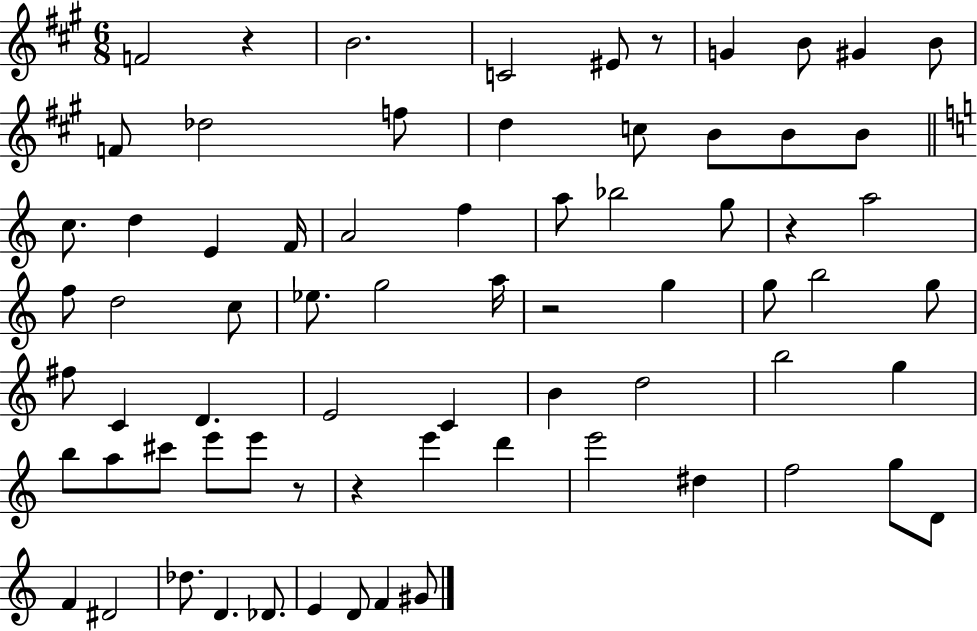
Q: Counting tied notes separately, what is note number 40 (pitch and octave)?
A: E4